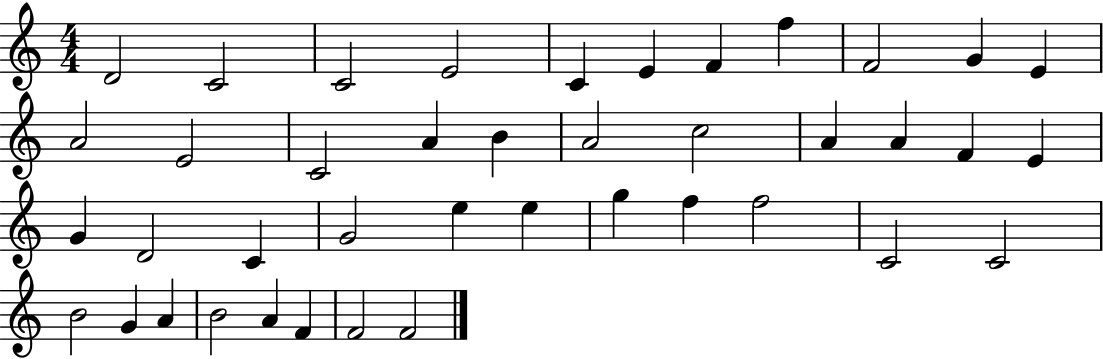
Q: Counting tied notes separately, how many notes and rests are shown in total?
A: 41